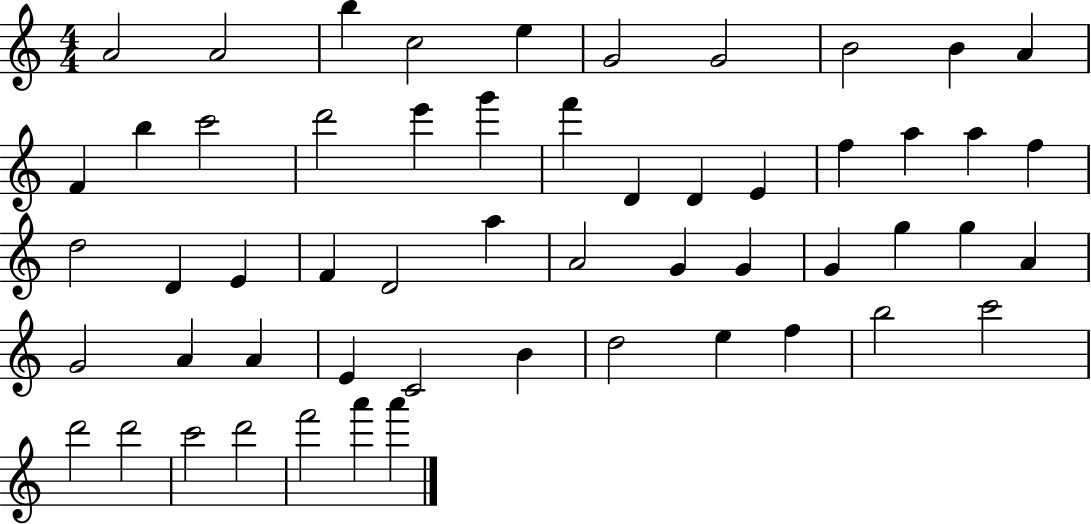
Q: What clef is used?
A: treble